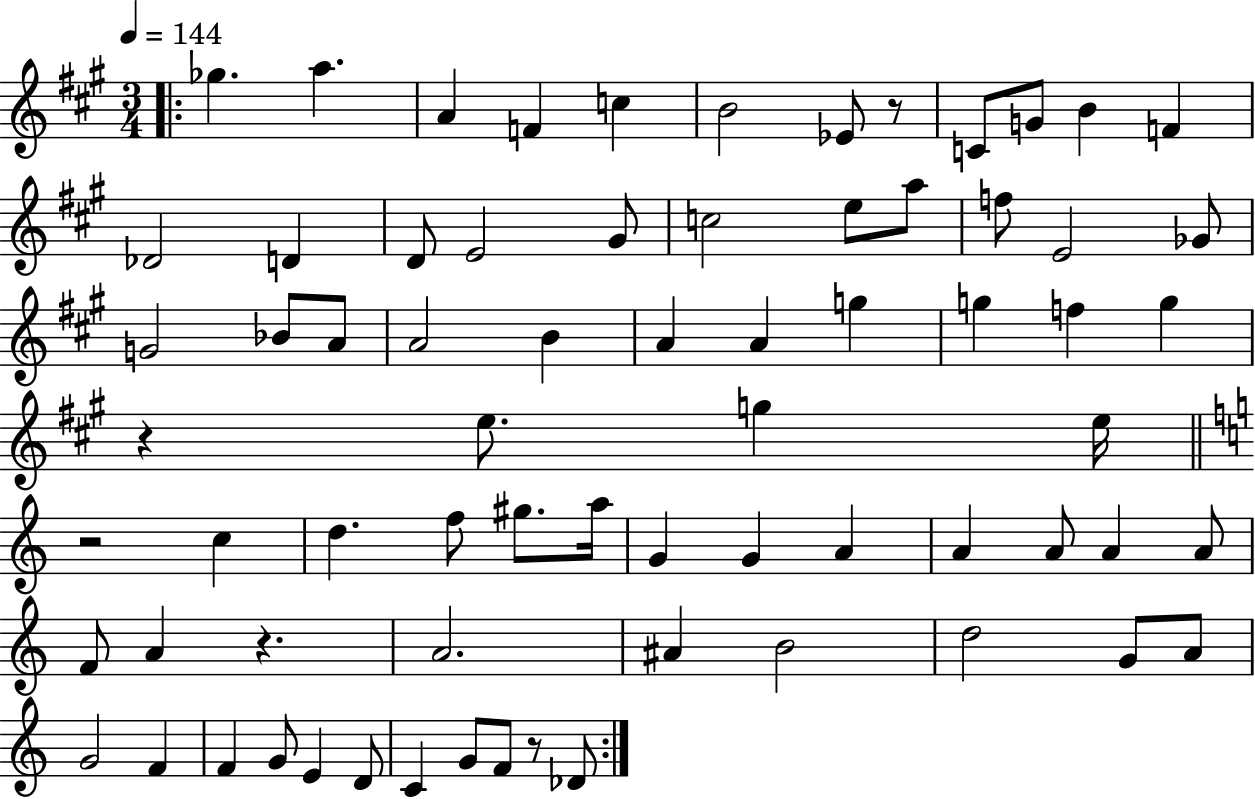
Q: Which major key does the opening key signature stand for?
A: A major